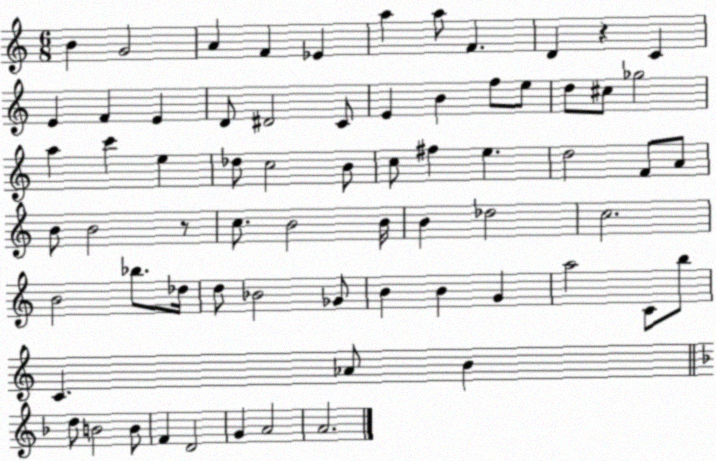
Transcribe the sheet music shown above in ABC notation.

X:1
T:
M:6/8
L:1/8
K:C
B2 G4 | A2 F2 _E2 | a2 a F3 | D2 z2 C2 |
E2 F2 E2 | D ^D4 C | E2 B2 f e | d ^c _g4 |
a2 c'2 e2 | _d c4 B | c ^f2 e3 | d4 F A |
B B4 z | c3/2 B4 B/2 | B2 _d4 | c6 |
B4 _b3/2 _d/2 | d _B4 _G | B2 B2 G2 | a4 C b |
C3 _A B2 ||
K:F
d =B4 =B | F2 D4 | G2 A4 | A6 |]